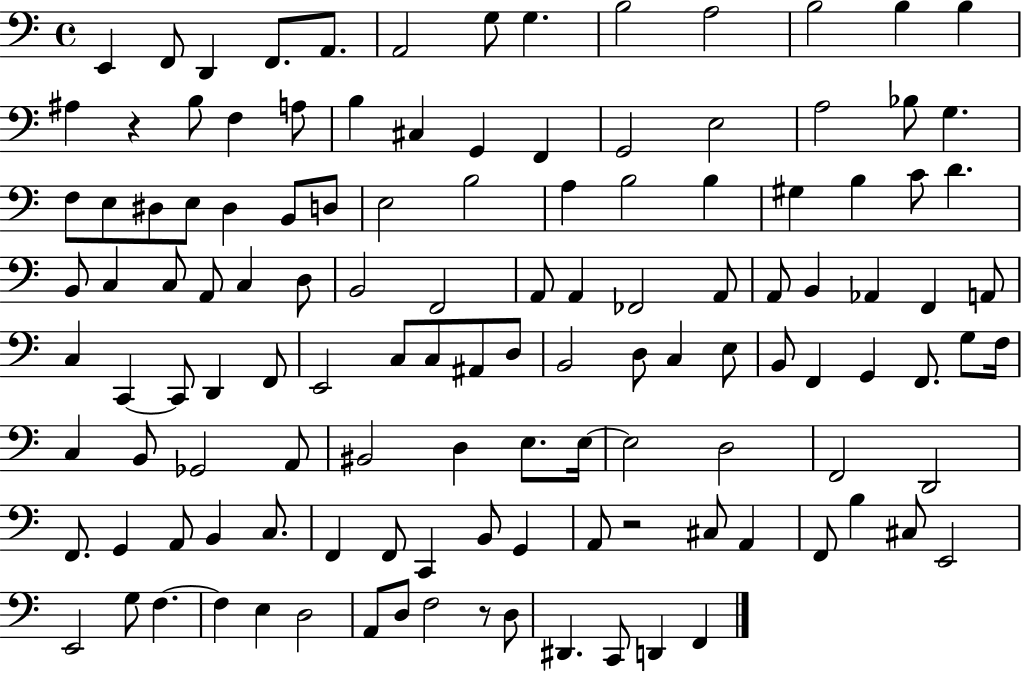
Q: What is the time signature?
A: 4/4